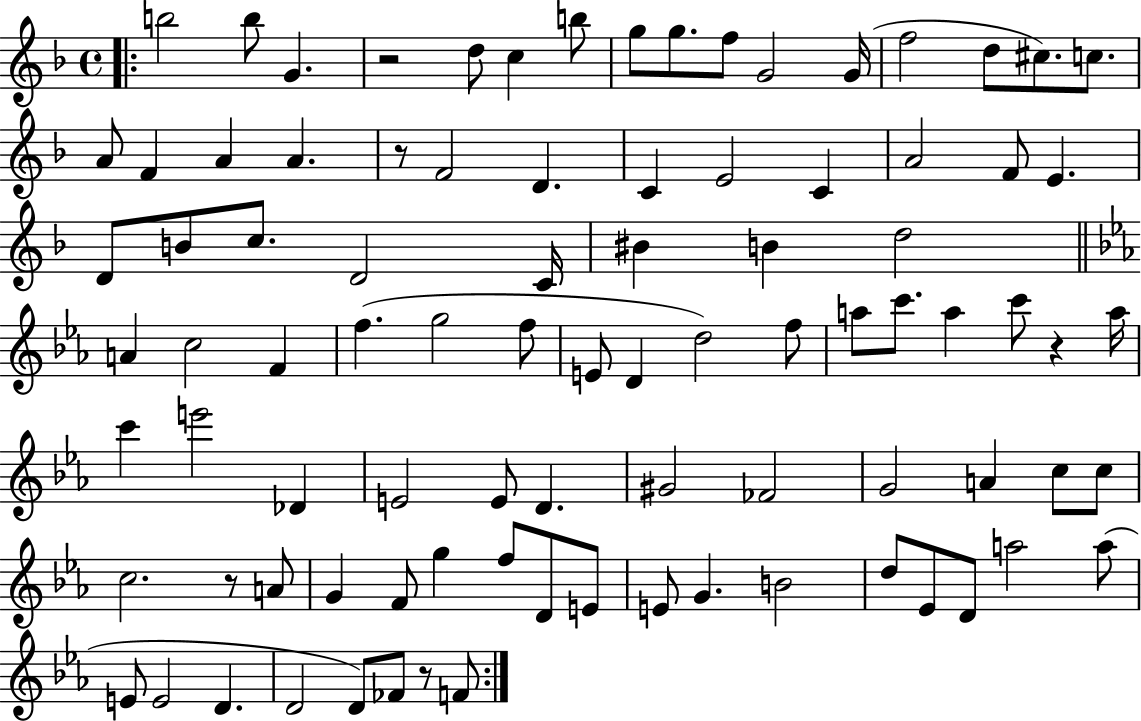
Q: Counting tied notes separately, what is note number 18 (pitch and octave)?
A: A4